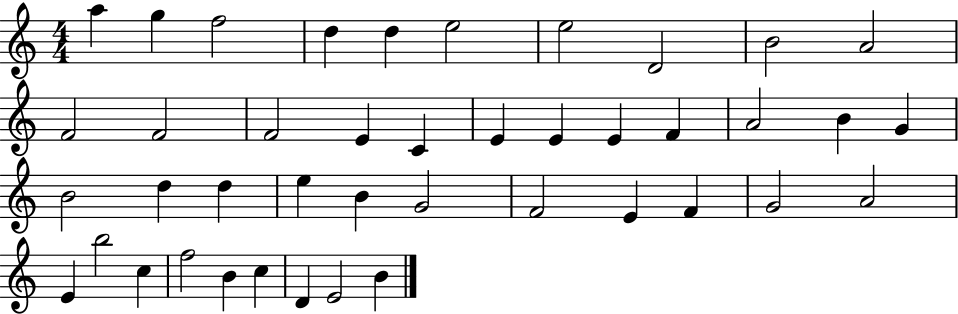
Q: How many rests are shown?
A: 0